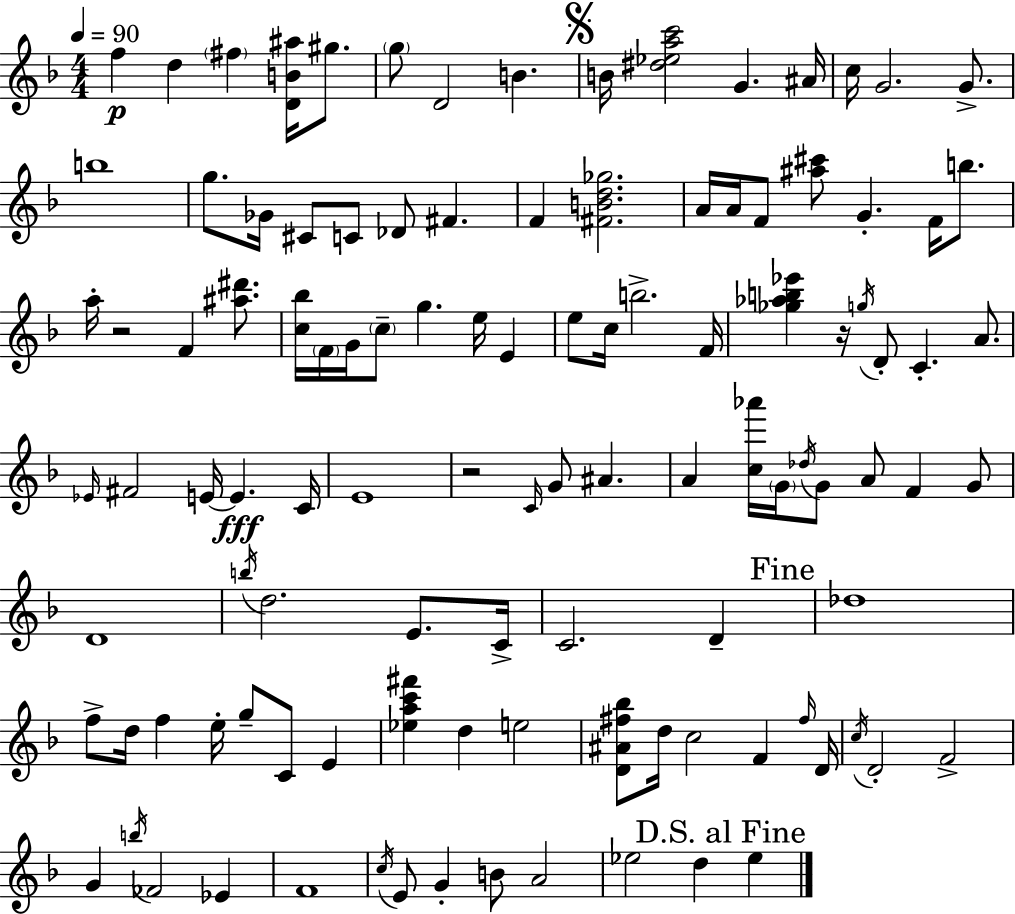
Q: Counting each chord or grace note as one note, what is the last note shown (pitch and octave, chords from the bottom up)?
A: Eb5